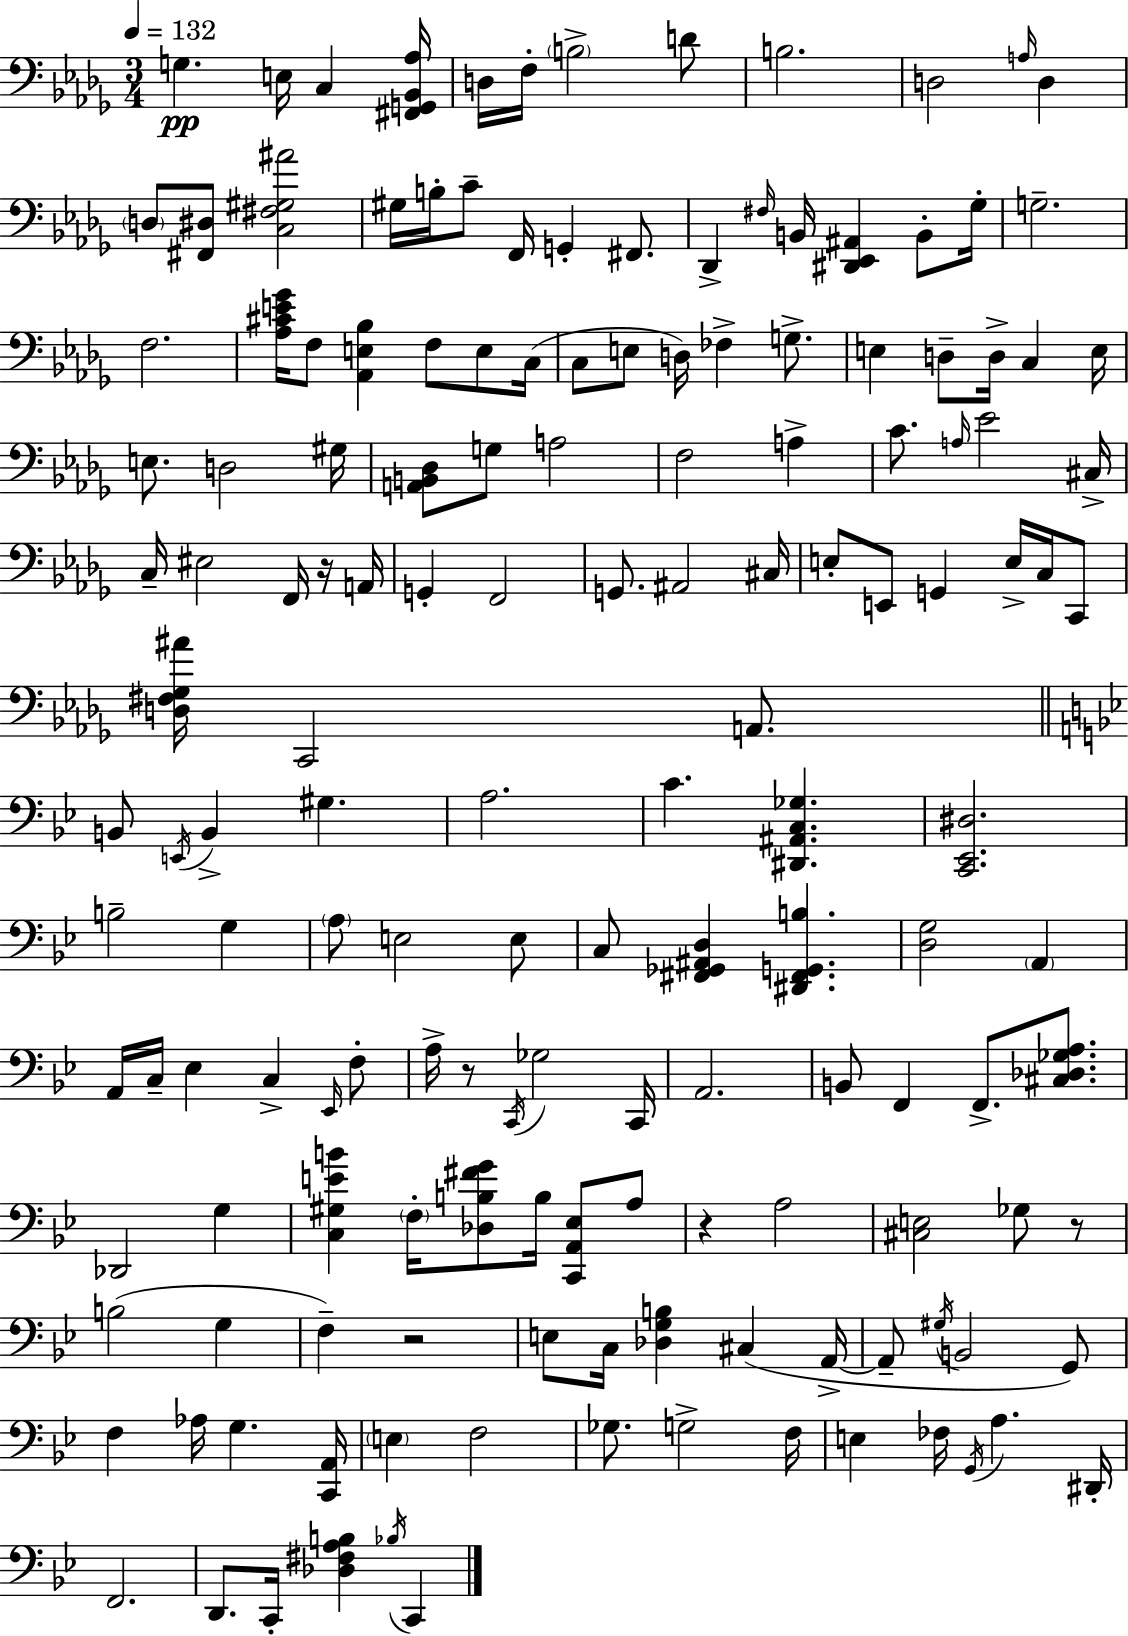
X:1
T:
M:3/4
L:1/8
Q:1/4=132
K:Bbm clef=bass
!pp!=G,3 =E,/2 C,2 [^F,,=G,,B,,A,]/2 | =D,/2 .F,/2 !accent!=B,4 =D | =B,6 | =D,4 {=A,/2} =D,2 |
=D, [^F,,^D,] [C,^F,^G,^A]4 | ^G,/2 .=B,/2 !tenuto!C F,,/2 .=G,,2 ^F,,3/2 | !accent!D,,2 {^F,/2} =B,,/2 [^D,,E,,^A,,]2 .=B,, .G,/2 | !tenuto!=G,6 |
F,6 | [A,^C=EG]/2 F, [A,,=E,B,]2 F, =E, (=C,/2 | C, =E, =D,/2) !accent!_F,2 !accent!=G,3/2 | =E,2 !tenuto!=D, !accent!=D,/2 C,2 =E,/2 |
=E,3/2 =D,4 ^G,/2 | [=A,,=B,,D,] =G, =A,4 | F,4 !accent!=A,2 | C3/2 {=A,/2} E4 !accent!^C,/2 |
!tenuto!C,/2 ^E,4 F,,/2 z/2 =A,,/2 | .=G,,2 F,,4 | =G,,3/2 ^A,,4 ^C,/2 | .=E, =E,, =G,,2 !accent!=E,/2 C,/2 C,, |
[=D,^F,G,^A]/2 C,,4 =A,,3/2 ||
K:Bb clef=bass
=B,, {/=E,,/2} !accent!=B,,2 ^G,3 | A,6 | C3 [^D,,^A,,C,_G,]3 | [C,,E,,^D,]6 |
!tenuto!=B,4 G,2 | A, =E,4 =E, | C, [^F,,_G,,^A,,D,]2 [^D,,^F,,=G,,=B,]3 | [D,G,]4 A,,2 |
A,,/2 !tenuto!C,/2 E,2 !accent!C,2 {E,,/2} .F, | !accent!A,/2 z {/C,,/2} _G,4 C,,/2 | A,,6 | =B,, F,,2 !accent!F,,3/2 [^C,_D,_G,A,]3/2 |
_D,,4 G,2 | [C,^G,=E=B]2 .F,/2 [_D,=B,^F=G] =B,/2 [C,,A,,_E,] A, | z2 A,4 | [^C,=E,]4 _G, z |
(=B,4 G,2 | !tenuto!F,2) z4 | =E, C,/2 [_D,G,=B,]2 (^C,2 !accent!A,,/2- | !tenuto!A,, {/^G,/2} =B,,4 =G,,) |
F,2 _A,/2 G,3 [C,,=A,,]/2 | =E,2 F,4 | _G,3/2 !accent!=G,4 F,/2 | =E,2 _F,/2 {/G,,/2} A,3 .^D,,/2 |
F,,6 | D,,3/2 .C,,/2 [_D,^F,A,=B,]2 {/_B,/2} C,,2 |]